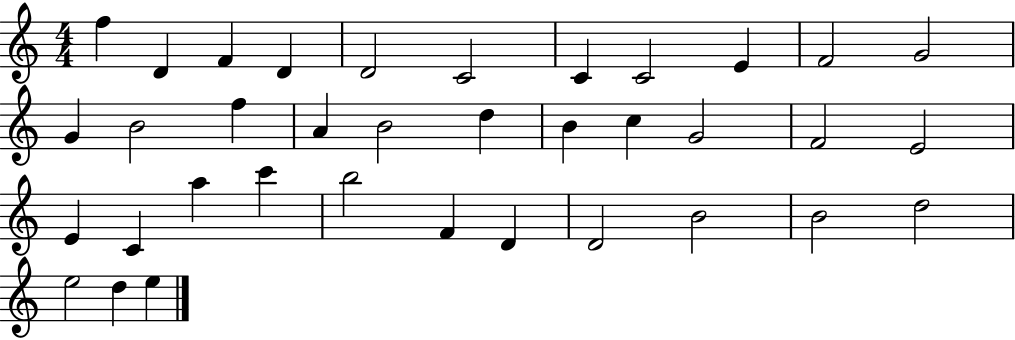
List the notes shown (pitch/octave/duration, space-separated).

F5/q D4/q F4/q D4/q D4/h C4/h C4/q C4/h E4/q F4/h G4/h G4/q B4/h F5/q A4/q B4/h D5/q B4/q C5/q G4/h F4/h E4/h E4/q C4/q A5/q C6/q B5/h F4/q D4/q D4/h B4/h B4/h D5/h E5/h D5/q E5/q